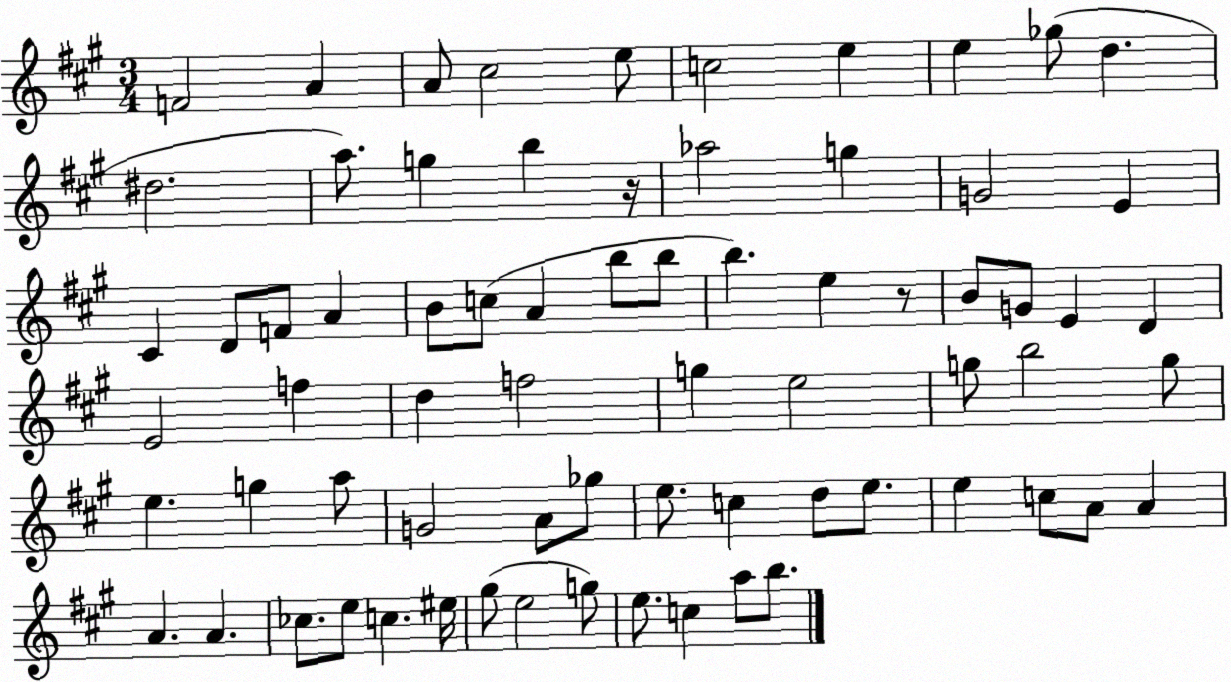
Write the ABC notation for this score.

X:1
T:
M:3/4
L:1/8
K:A
=F4 A2 | A c4 e | =c4 e2 | e2 (_g d3 |
^d6 | a3/2) =g2 b2 z/2 | _a4 =g2 | =G4 E2 |
C2 D =F A2 | B (=c A2 b b | b3) e2 z | B =G E2 D2 |
E4 =f2 | d2 =f4 | =g2 e4 | =g b4 =g |
e3 =g2 a | =G4 A _g | e3/2 =c2 d e3/2 | e2 =c A A2 |
A3 A3 | _c3/2 e =c3 ^e/2 | (g e4 =g) | e3/2 =c2 a b3/2 |]